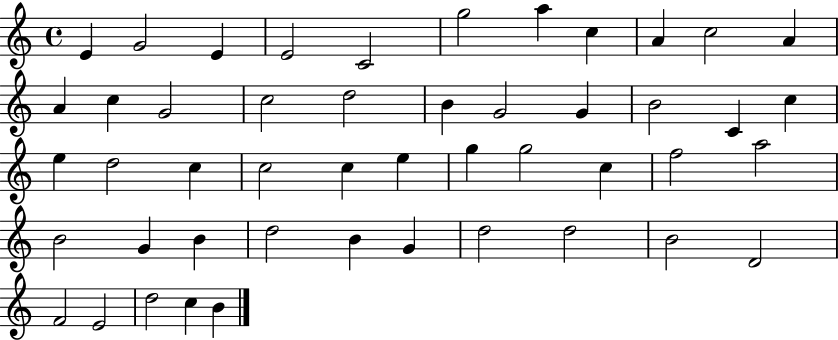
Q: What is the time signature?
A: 4/4